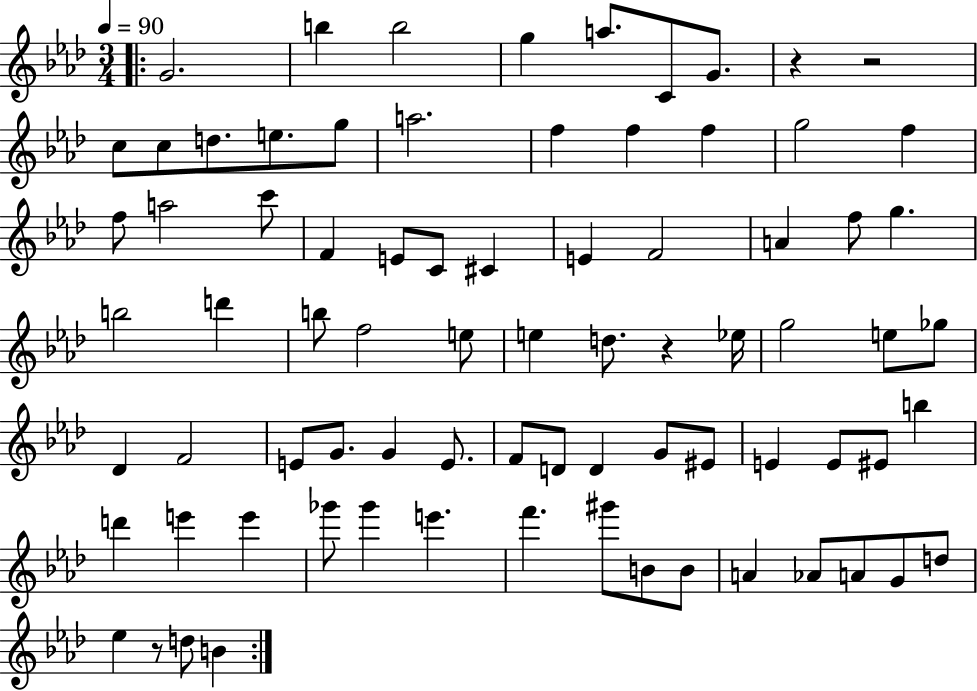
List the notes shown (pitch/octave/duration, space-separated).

G4/h. B5/q B5/h G5/q A5/e. C4/e G4/e. R/q R/h C5/e C5/e D5/e. E5/e. G5/e A5/h. F5/q F5/q F5/q G5/h F5/q F5/e A5/h C6/e F4/q E4/e C4/e C#4/q E4/q F4/h A4/q F5/e G5/q. B5/h D6/q B5/e F5/h E5/e E5/q D5/e. R/q Eb5/s G5/h E5/e Gb5/e Db4/q F4/h E4/e G4/e. G4/q E4/e. F4/e D4/e D4/q G4/e E#4/e E4/q E4/e E#4/e B5/q D6/q E6/q E6/q Gb6/e Gb6/q E6/q. F6/q. G#6/e B4/e B4/e A4/q Ab4/e A4/e G4/e D5/e Eb5/q R/e D5/e B4/q